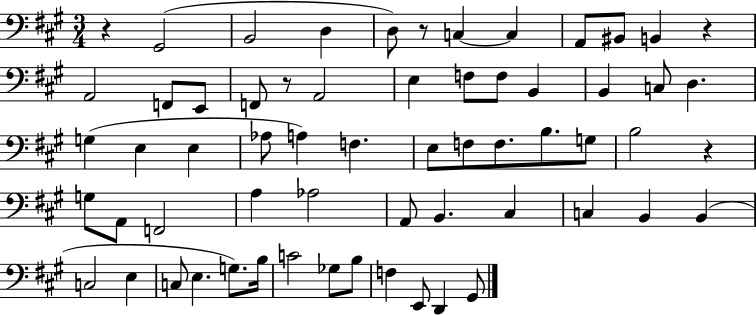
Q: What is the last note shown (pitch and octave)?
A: G#2